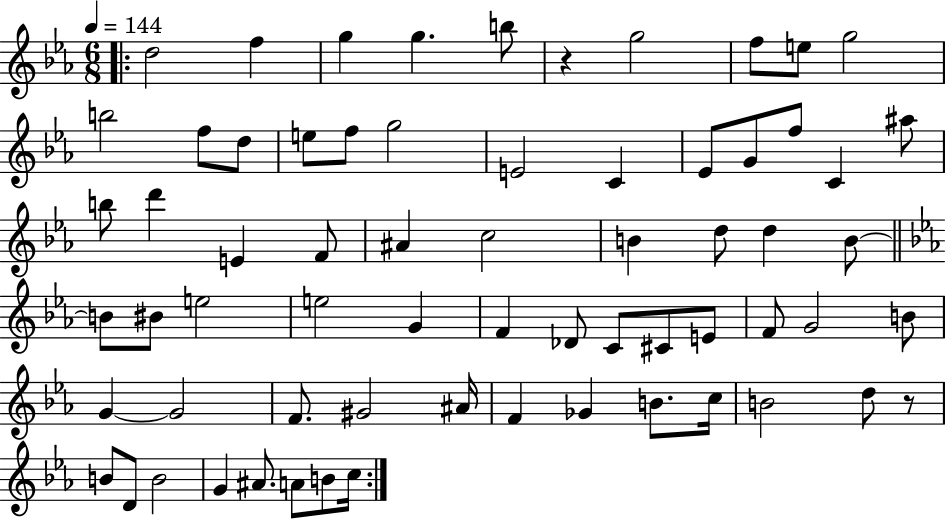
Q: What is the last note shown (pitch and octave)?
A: C5